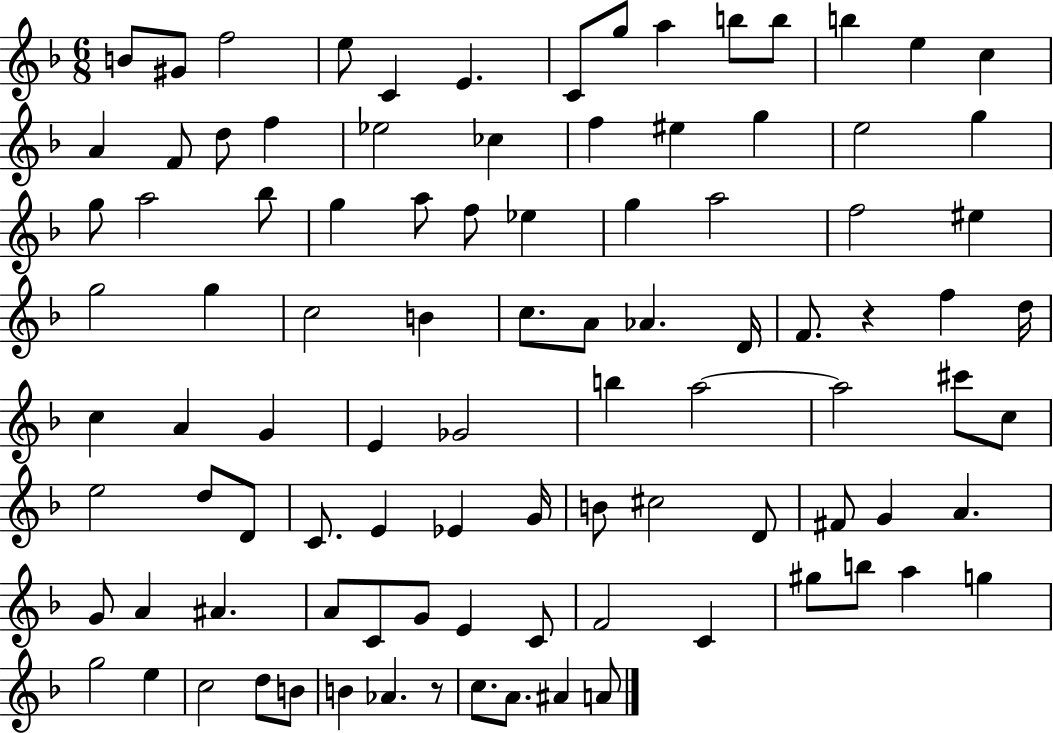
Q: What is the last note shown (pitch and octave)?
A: A4